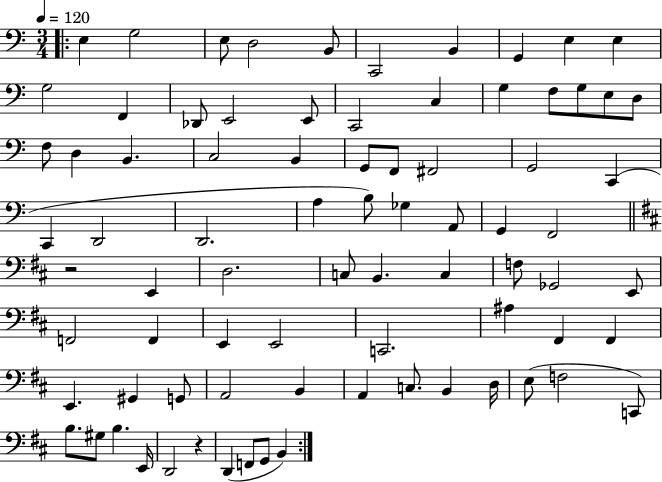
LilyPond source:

{
  \clef bass
  \numericTimeSignature
  \time 3/4
  \key c \major
  \tempo 4 = 120
  \repeat volta 2 { \bar ".|:" e4 g2 | e8 d2 b,8 | c,2 b,4 | g,4 e4 e4 | \break g2 f,4 | des,8 e,2 e,8 | c,2 c4 | g4 f8 g8 e8 d8 | \break f8 d4 b,4. | c2 b,4 | g,8 f,8 fis,2 | g,2 c,4( | \break c,4 d,2 | d,2. | a4 b8) ges4 a,8 | g,4 f,2 | \break \bar "||" \break \key d \major r2 e,4 | d2. | c8 b,4. c4 | f8 ges,2 e,8 | \break f,2 f,4 | e,4 e,2 | c,2. | ais4 fis,4 fis,4 | \break e,4. gis,4 g,8 | a,2 b,4 | a,4 c8. b,4 d16 | e8( f2 c,8) | \break b8. gis8 b4. e,16 | d,2 r4 | d,4( f,8 g,8 b,4) | }
}